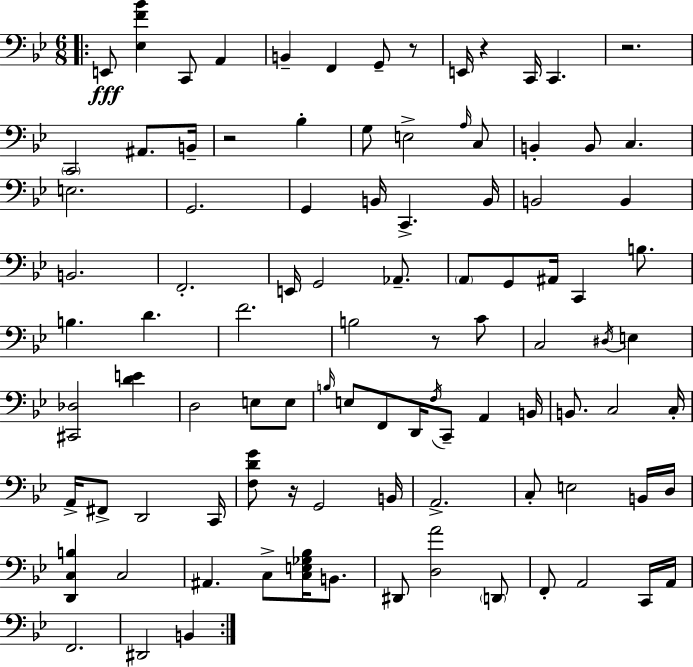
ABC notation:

X:1
T:
M:6/8
L:1/8
K:Gm clef=bass
|: !fff!=E,, [_E,FB]2 C,, A,,2 | !tenuto!=B,,2 F,,2 !tenuto!G,, z | =E,,/2 z2 C,,/2 C,,3 | z6 |
C,,4 ^A,,3/2 !tenuto!=B,,/2 | z4 .B,2 | G, !accent!=E,4 {A,/2} C, | .=B,,2 =B,, C,3 |
=E,6 | G,,6 | G,,2 =B,,/2 !accent!C,,3 =B,,/2 | =B,,4 =B,,2 |
=B,,6 | .F,,6 | =E,,/2 G,,4 !tenuto!_A,,3/2 | A,, G,, ^A,,/2 C,,2 =B,3/2 |
=B,3 D3 | F6 | =B,4 z C | C,4 {/^D,/2} =E,2 |
[^C,,_D,]4 [=D=E]2 | D,4 =E, =E, | {=B,/2} =E, F,, D,,/2 {/F,/2} !tenuto!C,, A,,2 =B,,/2 | =B,,3/2 C,4 .C,/2 |
!accent!A,,/2 !accent!^F,, D,,4 C,,/2 | [F,DG] z/2 G,,4 =B,,/2 | !accent!A,,6 | .C, =E,4 =B,,/2 D,/2 |
[D,,C,=B,]2 C,4 | ^A,,3 !accent!C, [C,=E,_G,B,]/2 =B,,3/2 | ^D,, [=D,A]4 =D,, | .F,, A,,4 C,,/2 A,,/2 |
F,,6 | ^D,,4 =B,,2 :|